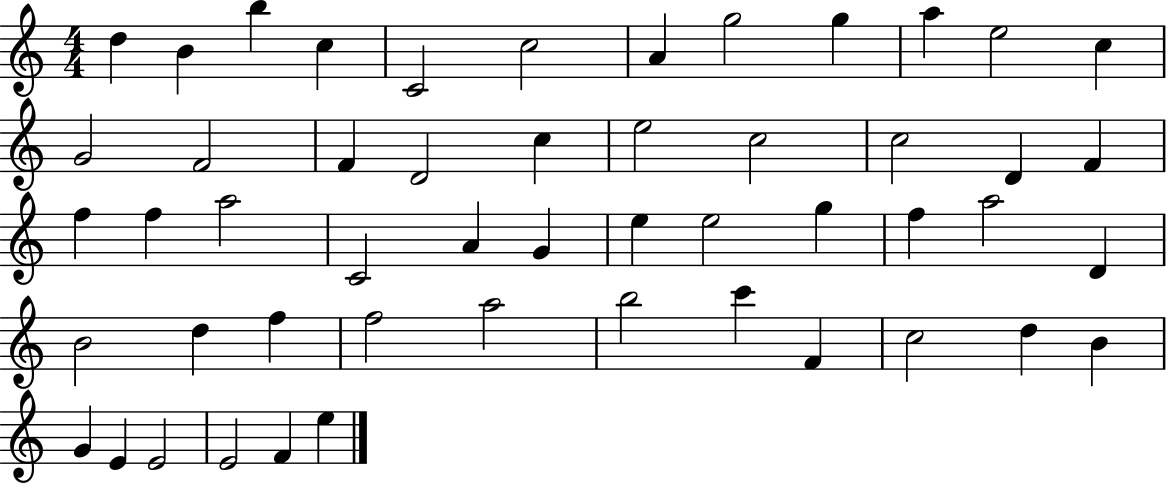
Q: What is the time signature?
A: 4/4